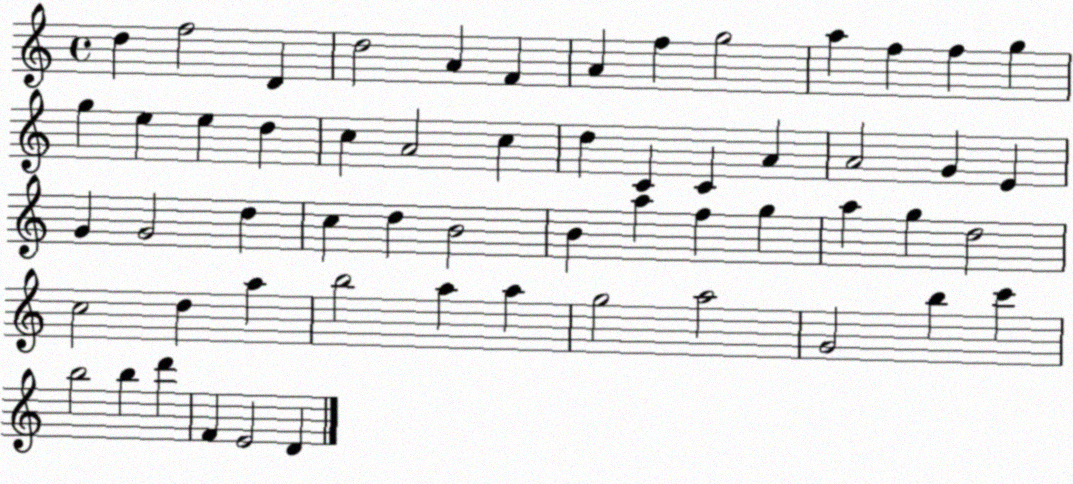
X:1
T:
M:C
L:1/8
K:C
d2 f4 D2 | d4 A2 F2 | A2 f2 g4 | a2 f2 f2 g2 |
g2 e2 e2 d2 | c2 A4 c2 | d2 C2 C2 A2 | A4 G2 E2 |
G2 G4 d2 | c2 d2 B4 | B2 a2 f2 g2 | a2 g2 d4 |
c4 d2 a2 | b4 a2 a2 | g4 a4 | G4 b2 c'2 |
b4 b2 d'2 | F2 E4 D2 |]